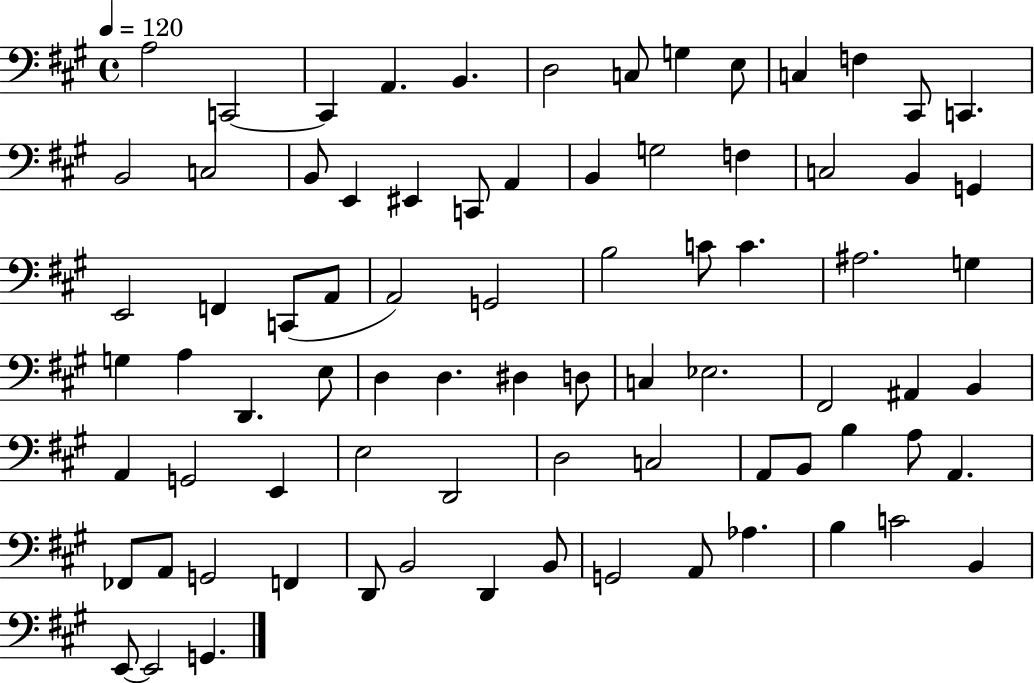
X:1
T:
M:C
L:1/8
Q:1/4=120
K:A clef=bass
A,4 =C,,4- | =C,,2 A,,3 B,,3 | D,4 =C, =G,2 E, | =C,2 =F,2 ^C,, =C,,3 |
B,,4 =C,4 | B,, E,,2 ^E,,2 =C,, A,,2 | B,,2 =G,4 =F,2 | =C,4 B,,2 =G,,2 |
E,,4 =F,,2 (=C,, A,, | A,,4) =G,,4 | B,4 =C =C3 | ^A,6 =G,2 |
=G,2 A,2 D,,3 E, | D,2 D,3 ^D,2 =D, | =C,2 _E,6 | F,,4 ^A,,2 B,,2 |
A,,2 =G,,4 E,,2 | E,4 D,,4 | D,4 =C,4 | A,, B,, B,2 A, A,,3 |
_F,, A,, =G,,4 =F,,2 | D,, B,,4 D,,2 B,, | =G,,4 A,, _A,3 | B,2 =C4 B,,2 |
E,,- E,,4 =G,,3 |]